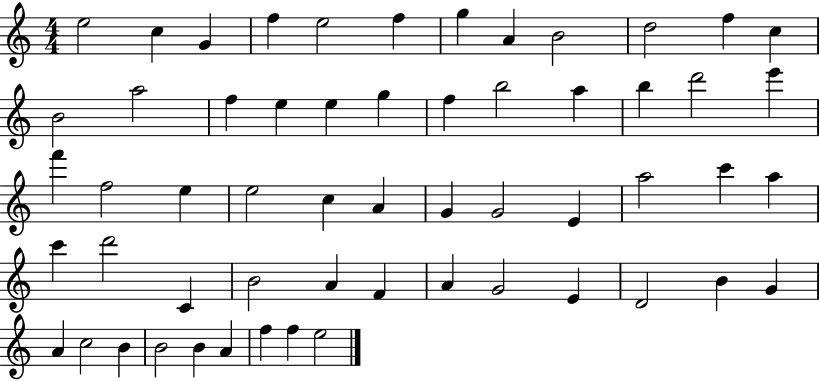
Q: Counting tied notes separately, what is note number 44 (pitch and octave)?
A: G4